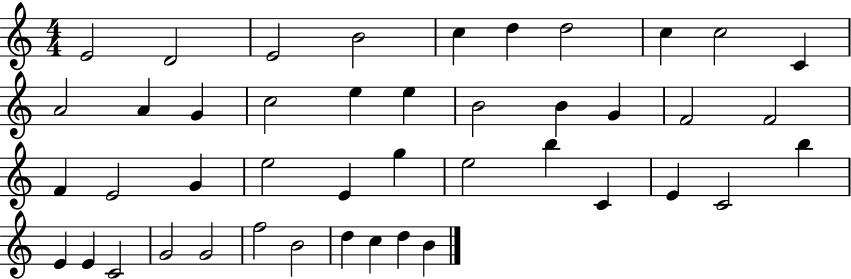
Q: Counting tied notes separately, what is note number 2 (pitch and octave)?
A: D4